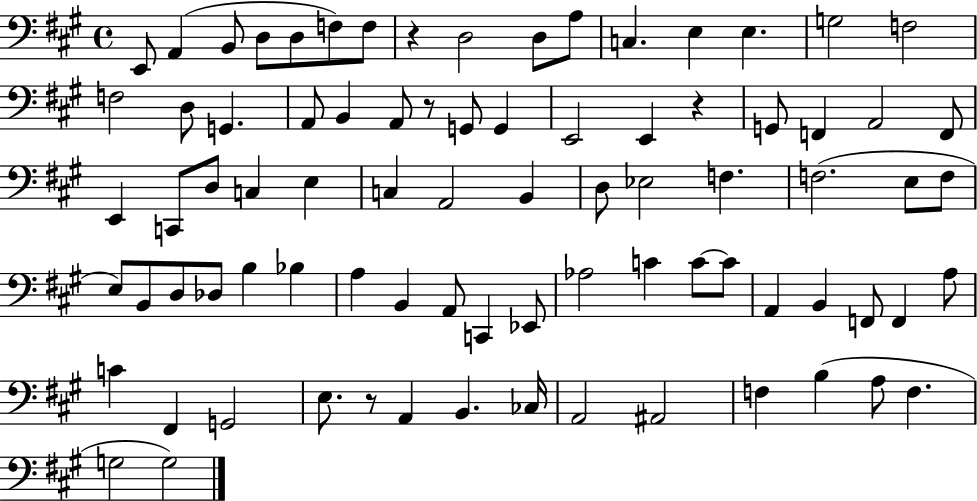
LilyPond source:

{
  \clef bass
  \time 4/4
  \defaultTimeSignature
  \key a \major
  e,8 a,4( b,8 d8 d8 f8) f8 | r4 d2 d8 a8 | c4. e4 e4. | g2 f2 | \break f2 d8 g,4. | a,8 b,4 a,8 r8 g,8 g,4 | e,2 e,4 r4 | g,8 f,4 a,2 f,8 | \break e,4 c,8 d8 c4 e4 | c4 a,2 b,4 | d8 ees2 f4. | f2.( e8 f8 | \break e8) b,8 d8 des8 b4 bes4 | a4 b,4 a,8 c,4 ees,8 | aes2 c'4 c'8~ c'8 | a,4 b,4 f,8 f,4 a8 | \break c'4 fis,4 g,2 | e8. r8 a,4 b,4. ces16 | a,2 ais,2 | f4 b4( a8 f4. | \break g2 g2) | \bar "|."
}